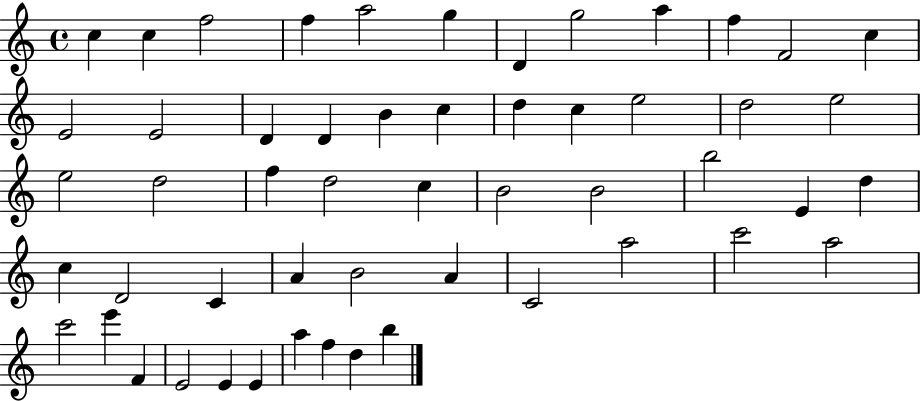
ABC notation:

X:1
T:
M:C
L:1/8
K:C
c2 c2 f4 | f2 a4 g2 | D2 g4 a2 | f2 F4 c2 |
E4 E4 | D2 D2 B2 c2 | d2 c2 e4 | d4 e4 |
e4 d4 | f2 d4 c2 | B4 B4 | b4 E2 d2 |
c2 D4 C2 | A2 B4 A2 | C4 a4 | c'4 a4 |
c'4 e'2 F2 | E4 E2 E2 | a2 f2 d2 b2 |]